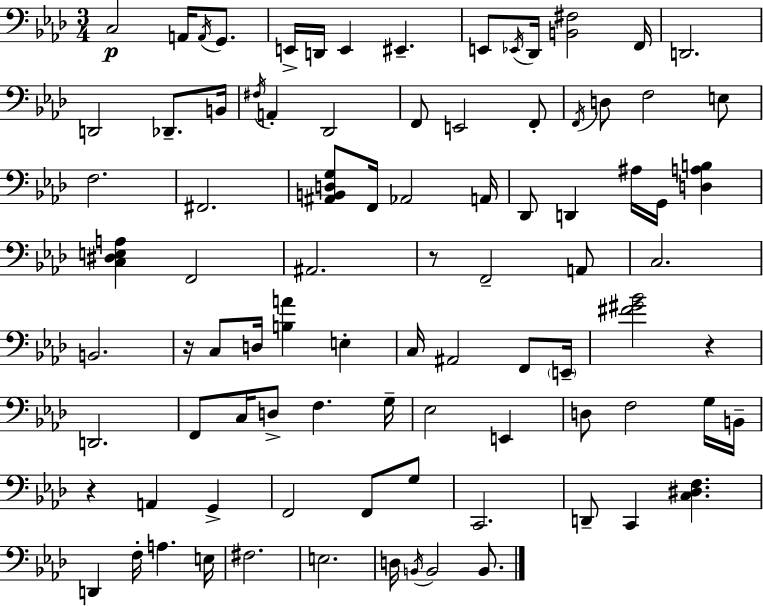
X:1
T:
M:3/4
L:1/8
K:Ab clef=bass
!p!C,4 =A,,/2 {/=A,,/2} G,,3/2 | !accent!=E,,/2 =D,,/2 =E,,2 !tenuto!^E,,3 | =E,, {/_E,,/2} D,,/2 [=B,,^F,]4 =F,,/2 | =D,,6 |
=D,,4 !tenuto!_D,,3/2 =B,,/2 | {/^F,/2} .=A,,2 D,,4 | F,, =E,,4 .F,, | {/F,,/2} =D, F,4 =E, |
F,6 | ^F,,6 | [^A,,=B,,=D,G,] F,,/2 _A,,4 =A,,/2 | D,, =D,,2 ^A,/2 G,,/2 [=D,=A,=B,]2 |
[C,^D,=E,=A,]2 F,,4 | ^A,,6 | z !tenuto!F,,4 =A,, | C,6 |
=B,,6 | z/2 C, =D,/2 [=B,=A]2 .=E,2 | C,/2 ^A,,4 F,, !tenuto!=E,,/2 | [^F^GB]4 z2 |
=D,,6 | F,, C,/2 !accent!=D, F,3 !tenuto!G,/2 | E,4 =E,,2 | =D, F,4 G,/2 !tenuto!=B,,/2 |
z2 =A,,2 !accent!G,,2 | F,,4 F,, G, | C,,6 | !tenuto!=D,, C,,2 [C,^D,F,]3 |
=D,,2 .F,/2 =A,3 =E,/2 | ^F,6 | =E,6 | =D,/2 {/=B,,/2} =B,,4 =B,,3/2 |]